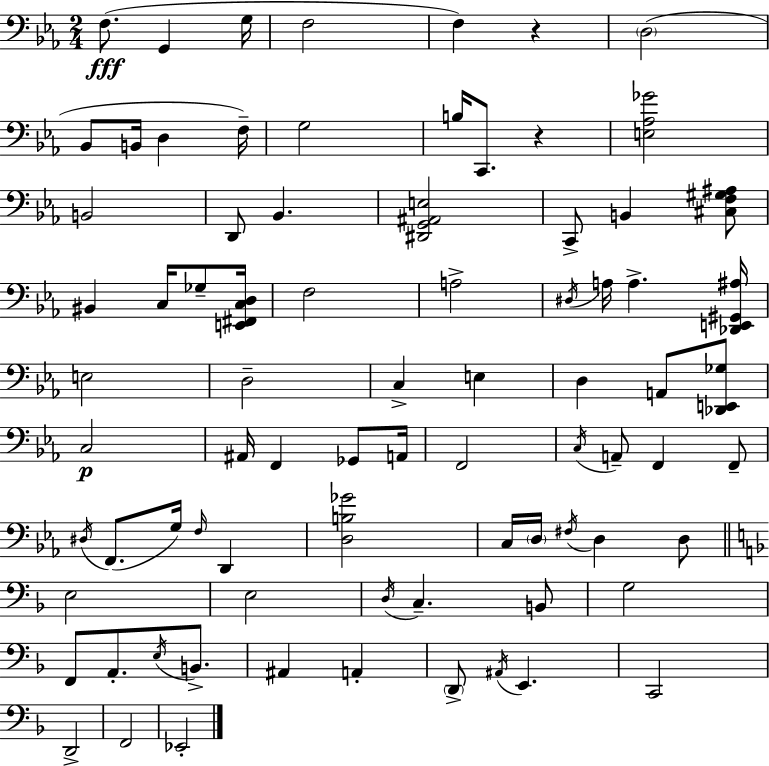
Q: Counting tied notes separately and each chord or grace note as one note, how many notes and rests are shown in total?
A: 80